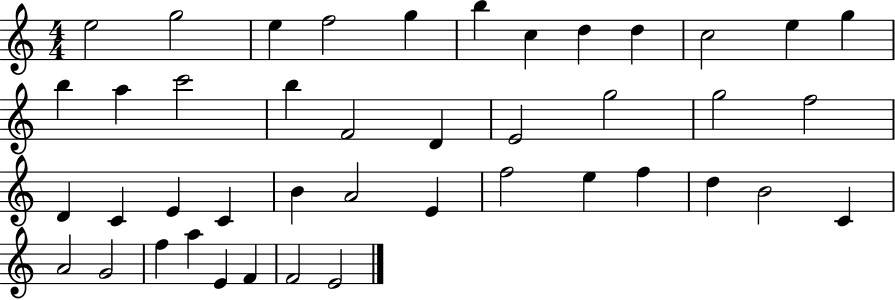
X:1
T:
M:4/4
L:1/8
K:C
e4 g4 | e2 f4 g2 | b2 c2 d2 d2 | c4 e2 g2 |
b2 a2 c'4 | b2 F4 D2 | E4 g4 | g4 f4 |
D2 C2 E2 C2 | B2 A4 E2 | f4 e2 f2 | d2 B4 C2 |
A4 G4 | f2 a2 E2 F2 | F4 E4 |]